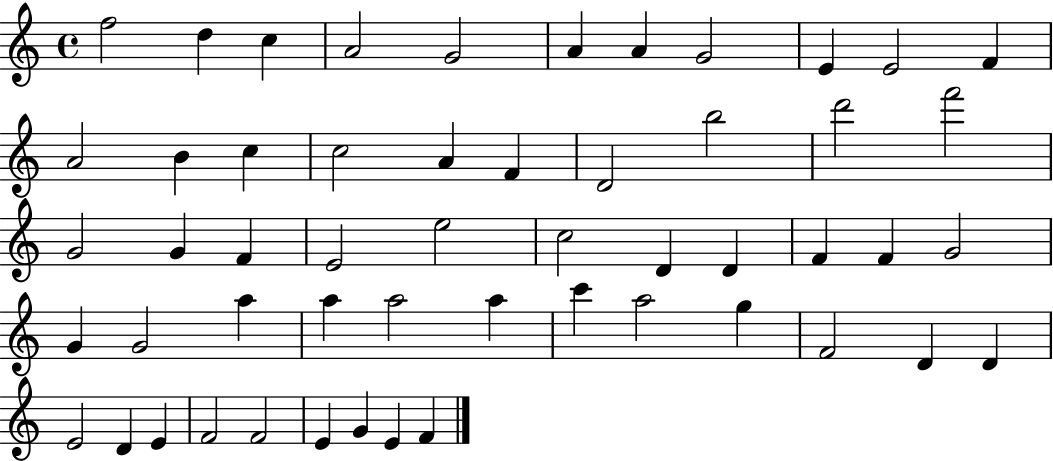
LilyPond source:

{
  \clef treble
  \time 4/4
  \defaultTimeSignature
  \key c \major
  f''2 d''4 c''4 | a'2 g'2 | a'4 a'4 g'2 | e'4 e'2 f'4 | \break a'2 b'4 c''4 | c''2 a'4 f'4 | d'2 b''2 | d'''2 f'''2 | \break g'2 g'4 f'4 | e'2 e''2 | c''2 d'4 d'4 | f'4 f'4 g'2 | \break g'4 g'2 a''4 | a''4 a''2 a''4 | c'''4 a''2 g''4 | f'2 d'4 d'4 | \break e'2 d'4 e'4 | f'2 f'2 | e'4 g'4 e'4 f'4 | \bar "|."
}